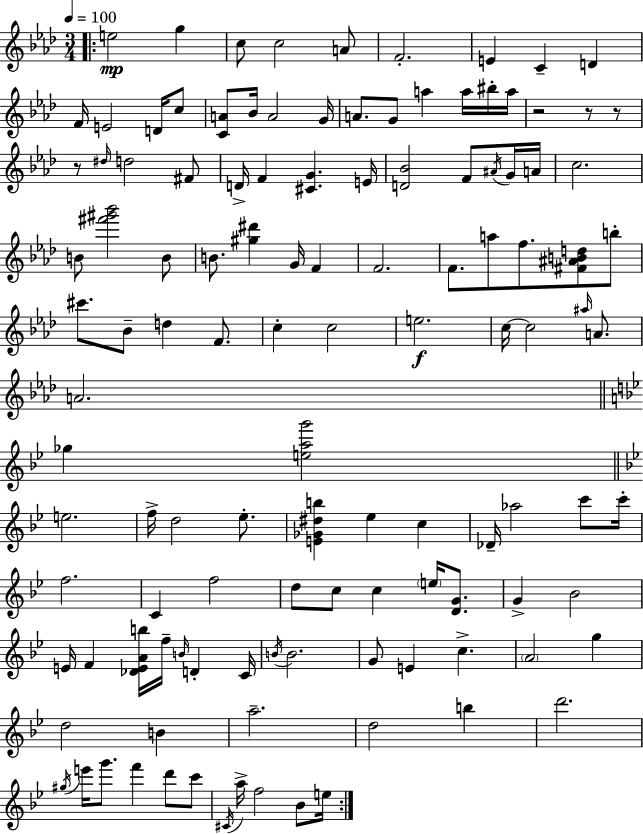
{
  \clef treble
  \numericTimeSignature
  \time 3/4
  \key aes \major
  \tempo 4 = 100
  \repeat volta 2 { \bar ".|:" e''2\mp g''4 | c''8 c''2 a'8 | f'2.-. | e'4 c'4-- d'4 | \break f'16 e'2 d'16 c''8 | <c' a'>8 bes'16 a'2 g'16 | a'8. g'8 a''4 a''16 bis''16-. a''16 | r2 r8 r8 | \break r8 \grace { dis''16 } d''2 fis'8 | d'16-> f'4 <cis' g'>4. e'16 | <d' bes'>2 f'8 \acciaccatura { ais'16 } g'16 a'16 | c''2. | \break b'8 <fis''' gis''' bes'''>2 b'8 | b'8. <gis'' dis'''>4 g'16 f'4 | f'2. | f'8. a''8 f''8. <fis' ais' b' d''>8 b''8-. | \break cis'''8. bes'8-- d''4 f'8. | c''4-. c''2 | e''2.\f | c''16~ c''2 \grace { ais''16 } a'8. | \break a'2. | \bar "||" \break \key bes \major ges''4 <e'' a'' g'''>2 | \bar "||" \break \key g \minor e''2. | f''16-> d''2 ees''8.-. | <e' ges' dis'' b''>4 ees''4 c''4 | des'16-- aes''2 c'''8 c'''16-. | \break f''2. | c'4 f''2 | d''8 c''8 c''4 \parenthesize e''16 <d' g'>8. | g'4-> bes'2 | \break e'16 f'4 <des' e' a' b''>16 f''16-- \grace { b'16 } d'4-. c'16 | \acciaccatura { b'16 } b'2. | g'8 e'4 c''4.-> | \parenthesize a'2 g''4 | \break d''2 b'4 | a''2.-- | d''2 b''4 | d'''2. | \break \acciaccatura { gis''16 } e'''16 g'''8. f'''4 d'''8 c'''8 | \acciaccatura { cis'16 } a''16-> f''2 bes'8 e''16 | }
}